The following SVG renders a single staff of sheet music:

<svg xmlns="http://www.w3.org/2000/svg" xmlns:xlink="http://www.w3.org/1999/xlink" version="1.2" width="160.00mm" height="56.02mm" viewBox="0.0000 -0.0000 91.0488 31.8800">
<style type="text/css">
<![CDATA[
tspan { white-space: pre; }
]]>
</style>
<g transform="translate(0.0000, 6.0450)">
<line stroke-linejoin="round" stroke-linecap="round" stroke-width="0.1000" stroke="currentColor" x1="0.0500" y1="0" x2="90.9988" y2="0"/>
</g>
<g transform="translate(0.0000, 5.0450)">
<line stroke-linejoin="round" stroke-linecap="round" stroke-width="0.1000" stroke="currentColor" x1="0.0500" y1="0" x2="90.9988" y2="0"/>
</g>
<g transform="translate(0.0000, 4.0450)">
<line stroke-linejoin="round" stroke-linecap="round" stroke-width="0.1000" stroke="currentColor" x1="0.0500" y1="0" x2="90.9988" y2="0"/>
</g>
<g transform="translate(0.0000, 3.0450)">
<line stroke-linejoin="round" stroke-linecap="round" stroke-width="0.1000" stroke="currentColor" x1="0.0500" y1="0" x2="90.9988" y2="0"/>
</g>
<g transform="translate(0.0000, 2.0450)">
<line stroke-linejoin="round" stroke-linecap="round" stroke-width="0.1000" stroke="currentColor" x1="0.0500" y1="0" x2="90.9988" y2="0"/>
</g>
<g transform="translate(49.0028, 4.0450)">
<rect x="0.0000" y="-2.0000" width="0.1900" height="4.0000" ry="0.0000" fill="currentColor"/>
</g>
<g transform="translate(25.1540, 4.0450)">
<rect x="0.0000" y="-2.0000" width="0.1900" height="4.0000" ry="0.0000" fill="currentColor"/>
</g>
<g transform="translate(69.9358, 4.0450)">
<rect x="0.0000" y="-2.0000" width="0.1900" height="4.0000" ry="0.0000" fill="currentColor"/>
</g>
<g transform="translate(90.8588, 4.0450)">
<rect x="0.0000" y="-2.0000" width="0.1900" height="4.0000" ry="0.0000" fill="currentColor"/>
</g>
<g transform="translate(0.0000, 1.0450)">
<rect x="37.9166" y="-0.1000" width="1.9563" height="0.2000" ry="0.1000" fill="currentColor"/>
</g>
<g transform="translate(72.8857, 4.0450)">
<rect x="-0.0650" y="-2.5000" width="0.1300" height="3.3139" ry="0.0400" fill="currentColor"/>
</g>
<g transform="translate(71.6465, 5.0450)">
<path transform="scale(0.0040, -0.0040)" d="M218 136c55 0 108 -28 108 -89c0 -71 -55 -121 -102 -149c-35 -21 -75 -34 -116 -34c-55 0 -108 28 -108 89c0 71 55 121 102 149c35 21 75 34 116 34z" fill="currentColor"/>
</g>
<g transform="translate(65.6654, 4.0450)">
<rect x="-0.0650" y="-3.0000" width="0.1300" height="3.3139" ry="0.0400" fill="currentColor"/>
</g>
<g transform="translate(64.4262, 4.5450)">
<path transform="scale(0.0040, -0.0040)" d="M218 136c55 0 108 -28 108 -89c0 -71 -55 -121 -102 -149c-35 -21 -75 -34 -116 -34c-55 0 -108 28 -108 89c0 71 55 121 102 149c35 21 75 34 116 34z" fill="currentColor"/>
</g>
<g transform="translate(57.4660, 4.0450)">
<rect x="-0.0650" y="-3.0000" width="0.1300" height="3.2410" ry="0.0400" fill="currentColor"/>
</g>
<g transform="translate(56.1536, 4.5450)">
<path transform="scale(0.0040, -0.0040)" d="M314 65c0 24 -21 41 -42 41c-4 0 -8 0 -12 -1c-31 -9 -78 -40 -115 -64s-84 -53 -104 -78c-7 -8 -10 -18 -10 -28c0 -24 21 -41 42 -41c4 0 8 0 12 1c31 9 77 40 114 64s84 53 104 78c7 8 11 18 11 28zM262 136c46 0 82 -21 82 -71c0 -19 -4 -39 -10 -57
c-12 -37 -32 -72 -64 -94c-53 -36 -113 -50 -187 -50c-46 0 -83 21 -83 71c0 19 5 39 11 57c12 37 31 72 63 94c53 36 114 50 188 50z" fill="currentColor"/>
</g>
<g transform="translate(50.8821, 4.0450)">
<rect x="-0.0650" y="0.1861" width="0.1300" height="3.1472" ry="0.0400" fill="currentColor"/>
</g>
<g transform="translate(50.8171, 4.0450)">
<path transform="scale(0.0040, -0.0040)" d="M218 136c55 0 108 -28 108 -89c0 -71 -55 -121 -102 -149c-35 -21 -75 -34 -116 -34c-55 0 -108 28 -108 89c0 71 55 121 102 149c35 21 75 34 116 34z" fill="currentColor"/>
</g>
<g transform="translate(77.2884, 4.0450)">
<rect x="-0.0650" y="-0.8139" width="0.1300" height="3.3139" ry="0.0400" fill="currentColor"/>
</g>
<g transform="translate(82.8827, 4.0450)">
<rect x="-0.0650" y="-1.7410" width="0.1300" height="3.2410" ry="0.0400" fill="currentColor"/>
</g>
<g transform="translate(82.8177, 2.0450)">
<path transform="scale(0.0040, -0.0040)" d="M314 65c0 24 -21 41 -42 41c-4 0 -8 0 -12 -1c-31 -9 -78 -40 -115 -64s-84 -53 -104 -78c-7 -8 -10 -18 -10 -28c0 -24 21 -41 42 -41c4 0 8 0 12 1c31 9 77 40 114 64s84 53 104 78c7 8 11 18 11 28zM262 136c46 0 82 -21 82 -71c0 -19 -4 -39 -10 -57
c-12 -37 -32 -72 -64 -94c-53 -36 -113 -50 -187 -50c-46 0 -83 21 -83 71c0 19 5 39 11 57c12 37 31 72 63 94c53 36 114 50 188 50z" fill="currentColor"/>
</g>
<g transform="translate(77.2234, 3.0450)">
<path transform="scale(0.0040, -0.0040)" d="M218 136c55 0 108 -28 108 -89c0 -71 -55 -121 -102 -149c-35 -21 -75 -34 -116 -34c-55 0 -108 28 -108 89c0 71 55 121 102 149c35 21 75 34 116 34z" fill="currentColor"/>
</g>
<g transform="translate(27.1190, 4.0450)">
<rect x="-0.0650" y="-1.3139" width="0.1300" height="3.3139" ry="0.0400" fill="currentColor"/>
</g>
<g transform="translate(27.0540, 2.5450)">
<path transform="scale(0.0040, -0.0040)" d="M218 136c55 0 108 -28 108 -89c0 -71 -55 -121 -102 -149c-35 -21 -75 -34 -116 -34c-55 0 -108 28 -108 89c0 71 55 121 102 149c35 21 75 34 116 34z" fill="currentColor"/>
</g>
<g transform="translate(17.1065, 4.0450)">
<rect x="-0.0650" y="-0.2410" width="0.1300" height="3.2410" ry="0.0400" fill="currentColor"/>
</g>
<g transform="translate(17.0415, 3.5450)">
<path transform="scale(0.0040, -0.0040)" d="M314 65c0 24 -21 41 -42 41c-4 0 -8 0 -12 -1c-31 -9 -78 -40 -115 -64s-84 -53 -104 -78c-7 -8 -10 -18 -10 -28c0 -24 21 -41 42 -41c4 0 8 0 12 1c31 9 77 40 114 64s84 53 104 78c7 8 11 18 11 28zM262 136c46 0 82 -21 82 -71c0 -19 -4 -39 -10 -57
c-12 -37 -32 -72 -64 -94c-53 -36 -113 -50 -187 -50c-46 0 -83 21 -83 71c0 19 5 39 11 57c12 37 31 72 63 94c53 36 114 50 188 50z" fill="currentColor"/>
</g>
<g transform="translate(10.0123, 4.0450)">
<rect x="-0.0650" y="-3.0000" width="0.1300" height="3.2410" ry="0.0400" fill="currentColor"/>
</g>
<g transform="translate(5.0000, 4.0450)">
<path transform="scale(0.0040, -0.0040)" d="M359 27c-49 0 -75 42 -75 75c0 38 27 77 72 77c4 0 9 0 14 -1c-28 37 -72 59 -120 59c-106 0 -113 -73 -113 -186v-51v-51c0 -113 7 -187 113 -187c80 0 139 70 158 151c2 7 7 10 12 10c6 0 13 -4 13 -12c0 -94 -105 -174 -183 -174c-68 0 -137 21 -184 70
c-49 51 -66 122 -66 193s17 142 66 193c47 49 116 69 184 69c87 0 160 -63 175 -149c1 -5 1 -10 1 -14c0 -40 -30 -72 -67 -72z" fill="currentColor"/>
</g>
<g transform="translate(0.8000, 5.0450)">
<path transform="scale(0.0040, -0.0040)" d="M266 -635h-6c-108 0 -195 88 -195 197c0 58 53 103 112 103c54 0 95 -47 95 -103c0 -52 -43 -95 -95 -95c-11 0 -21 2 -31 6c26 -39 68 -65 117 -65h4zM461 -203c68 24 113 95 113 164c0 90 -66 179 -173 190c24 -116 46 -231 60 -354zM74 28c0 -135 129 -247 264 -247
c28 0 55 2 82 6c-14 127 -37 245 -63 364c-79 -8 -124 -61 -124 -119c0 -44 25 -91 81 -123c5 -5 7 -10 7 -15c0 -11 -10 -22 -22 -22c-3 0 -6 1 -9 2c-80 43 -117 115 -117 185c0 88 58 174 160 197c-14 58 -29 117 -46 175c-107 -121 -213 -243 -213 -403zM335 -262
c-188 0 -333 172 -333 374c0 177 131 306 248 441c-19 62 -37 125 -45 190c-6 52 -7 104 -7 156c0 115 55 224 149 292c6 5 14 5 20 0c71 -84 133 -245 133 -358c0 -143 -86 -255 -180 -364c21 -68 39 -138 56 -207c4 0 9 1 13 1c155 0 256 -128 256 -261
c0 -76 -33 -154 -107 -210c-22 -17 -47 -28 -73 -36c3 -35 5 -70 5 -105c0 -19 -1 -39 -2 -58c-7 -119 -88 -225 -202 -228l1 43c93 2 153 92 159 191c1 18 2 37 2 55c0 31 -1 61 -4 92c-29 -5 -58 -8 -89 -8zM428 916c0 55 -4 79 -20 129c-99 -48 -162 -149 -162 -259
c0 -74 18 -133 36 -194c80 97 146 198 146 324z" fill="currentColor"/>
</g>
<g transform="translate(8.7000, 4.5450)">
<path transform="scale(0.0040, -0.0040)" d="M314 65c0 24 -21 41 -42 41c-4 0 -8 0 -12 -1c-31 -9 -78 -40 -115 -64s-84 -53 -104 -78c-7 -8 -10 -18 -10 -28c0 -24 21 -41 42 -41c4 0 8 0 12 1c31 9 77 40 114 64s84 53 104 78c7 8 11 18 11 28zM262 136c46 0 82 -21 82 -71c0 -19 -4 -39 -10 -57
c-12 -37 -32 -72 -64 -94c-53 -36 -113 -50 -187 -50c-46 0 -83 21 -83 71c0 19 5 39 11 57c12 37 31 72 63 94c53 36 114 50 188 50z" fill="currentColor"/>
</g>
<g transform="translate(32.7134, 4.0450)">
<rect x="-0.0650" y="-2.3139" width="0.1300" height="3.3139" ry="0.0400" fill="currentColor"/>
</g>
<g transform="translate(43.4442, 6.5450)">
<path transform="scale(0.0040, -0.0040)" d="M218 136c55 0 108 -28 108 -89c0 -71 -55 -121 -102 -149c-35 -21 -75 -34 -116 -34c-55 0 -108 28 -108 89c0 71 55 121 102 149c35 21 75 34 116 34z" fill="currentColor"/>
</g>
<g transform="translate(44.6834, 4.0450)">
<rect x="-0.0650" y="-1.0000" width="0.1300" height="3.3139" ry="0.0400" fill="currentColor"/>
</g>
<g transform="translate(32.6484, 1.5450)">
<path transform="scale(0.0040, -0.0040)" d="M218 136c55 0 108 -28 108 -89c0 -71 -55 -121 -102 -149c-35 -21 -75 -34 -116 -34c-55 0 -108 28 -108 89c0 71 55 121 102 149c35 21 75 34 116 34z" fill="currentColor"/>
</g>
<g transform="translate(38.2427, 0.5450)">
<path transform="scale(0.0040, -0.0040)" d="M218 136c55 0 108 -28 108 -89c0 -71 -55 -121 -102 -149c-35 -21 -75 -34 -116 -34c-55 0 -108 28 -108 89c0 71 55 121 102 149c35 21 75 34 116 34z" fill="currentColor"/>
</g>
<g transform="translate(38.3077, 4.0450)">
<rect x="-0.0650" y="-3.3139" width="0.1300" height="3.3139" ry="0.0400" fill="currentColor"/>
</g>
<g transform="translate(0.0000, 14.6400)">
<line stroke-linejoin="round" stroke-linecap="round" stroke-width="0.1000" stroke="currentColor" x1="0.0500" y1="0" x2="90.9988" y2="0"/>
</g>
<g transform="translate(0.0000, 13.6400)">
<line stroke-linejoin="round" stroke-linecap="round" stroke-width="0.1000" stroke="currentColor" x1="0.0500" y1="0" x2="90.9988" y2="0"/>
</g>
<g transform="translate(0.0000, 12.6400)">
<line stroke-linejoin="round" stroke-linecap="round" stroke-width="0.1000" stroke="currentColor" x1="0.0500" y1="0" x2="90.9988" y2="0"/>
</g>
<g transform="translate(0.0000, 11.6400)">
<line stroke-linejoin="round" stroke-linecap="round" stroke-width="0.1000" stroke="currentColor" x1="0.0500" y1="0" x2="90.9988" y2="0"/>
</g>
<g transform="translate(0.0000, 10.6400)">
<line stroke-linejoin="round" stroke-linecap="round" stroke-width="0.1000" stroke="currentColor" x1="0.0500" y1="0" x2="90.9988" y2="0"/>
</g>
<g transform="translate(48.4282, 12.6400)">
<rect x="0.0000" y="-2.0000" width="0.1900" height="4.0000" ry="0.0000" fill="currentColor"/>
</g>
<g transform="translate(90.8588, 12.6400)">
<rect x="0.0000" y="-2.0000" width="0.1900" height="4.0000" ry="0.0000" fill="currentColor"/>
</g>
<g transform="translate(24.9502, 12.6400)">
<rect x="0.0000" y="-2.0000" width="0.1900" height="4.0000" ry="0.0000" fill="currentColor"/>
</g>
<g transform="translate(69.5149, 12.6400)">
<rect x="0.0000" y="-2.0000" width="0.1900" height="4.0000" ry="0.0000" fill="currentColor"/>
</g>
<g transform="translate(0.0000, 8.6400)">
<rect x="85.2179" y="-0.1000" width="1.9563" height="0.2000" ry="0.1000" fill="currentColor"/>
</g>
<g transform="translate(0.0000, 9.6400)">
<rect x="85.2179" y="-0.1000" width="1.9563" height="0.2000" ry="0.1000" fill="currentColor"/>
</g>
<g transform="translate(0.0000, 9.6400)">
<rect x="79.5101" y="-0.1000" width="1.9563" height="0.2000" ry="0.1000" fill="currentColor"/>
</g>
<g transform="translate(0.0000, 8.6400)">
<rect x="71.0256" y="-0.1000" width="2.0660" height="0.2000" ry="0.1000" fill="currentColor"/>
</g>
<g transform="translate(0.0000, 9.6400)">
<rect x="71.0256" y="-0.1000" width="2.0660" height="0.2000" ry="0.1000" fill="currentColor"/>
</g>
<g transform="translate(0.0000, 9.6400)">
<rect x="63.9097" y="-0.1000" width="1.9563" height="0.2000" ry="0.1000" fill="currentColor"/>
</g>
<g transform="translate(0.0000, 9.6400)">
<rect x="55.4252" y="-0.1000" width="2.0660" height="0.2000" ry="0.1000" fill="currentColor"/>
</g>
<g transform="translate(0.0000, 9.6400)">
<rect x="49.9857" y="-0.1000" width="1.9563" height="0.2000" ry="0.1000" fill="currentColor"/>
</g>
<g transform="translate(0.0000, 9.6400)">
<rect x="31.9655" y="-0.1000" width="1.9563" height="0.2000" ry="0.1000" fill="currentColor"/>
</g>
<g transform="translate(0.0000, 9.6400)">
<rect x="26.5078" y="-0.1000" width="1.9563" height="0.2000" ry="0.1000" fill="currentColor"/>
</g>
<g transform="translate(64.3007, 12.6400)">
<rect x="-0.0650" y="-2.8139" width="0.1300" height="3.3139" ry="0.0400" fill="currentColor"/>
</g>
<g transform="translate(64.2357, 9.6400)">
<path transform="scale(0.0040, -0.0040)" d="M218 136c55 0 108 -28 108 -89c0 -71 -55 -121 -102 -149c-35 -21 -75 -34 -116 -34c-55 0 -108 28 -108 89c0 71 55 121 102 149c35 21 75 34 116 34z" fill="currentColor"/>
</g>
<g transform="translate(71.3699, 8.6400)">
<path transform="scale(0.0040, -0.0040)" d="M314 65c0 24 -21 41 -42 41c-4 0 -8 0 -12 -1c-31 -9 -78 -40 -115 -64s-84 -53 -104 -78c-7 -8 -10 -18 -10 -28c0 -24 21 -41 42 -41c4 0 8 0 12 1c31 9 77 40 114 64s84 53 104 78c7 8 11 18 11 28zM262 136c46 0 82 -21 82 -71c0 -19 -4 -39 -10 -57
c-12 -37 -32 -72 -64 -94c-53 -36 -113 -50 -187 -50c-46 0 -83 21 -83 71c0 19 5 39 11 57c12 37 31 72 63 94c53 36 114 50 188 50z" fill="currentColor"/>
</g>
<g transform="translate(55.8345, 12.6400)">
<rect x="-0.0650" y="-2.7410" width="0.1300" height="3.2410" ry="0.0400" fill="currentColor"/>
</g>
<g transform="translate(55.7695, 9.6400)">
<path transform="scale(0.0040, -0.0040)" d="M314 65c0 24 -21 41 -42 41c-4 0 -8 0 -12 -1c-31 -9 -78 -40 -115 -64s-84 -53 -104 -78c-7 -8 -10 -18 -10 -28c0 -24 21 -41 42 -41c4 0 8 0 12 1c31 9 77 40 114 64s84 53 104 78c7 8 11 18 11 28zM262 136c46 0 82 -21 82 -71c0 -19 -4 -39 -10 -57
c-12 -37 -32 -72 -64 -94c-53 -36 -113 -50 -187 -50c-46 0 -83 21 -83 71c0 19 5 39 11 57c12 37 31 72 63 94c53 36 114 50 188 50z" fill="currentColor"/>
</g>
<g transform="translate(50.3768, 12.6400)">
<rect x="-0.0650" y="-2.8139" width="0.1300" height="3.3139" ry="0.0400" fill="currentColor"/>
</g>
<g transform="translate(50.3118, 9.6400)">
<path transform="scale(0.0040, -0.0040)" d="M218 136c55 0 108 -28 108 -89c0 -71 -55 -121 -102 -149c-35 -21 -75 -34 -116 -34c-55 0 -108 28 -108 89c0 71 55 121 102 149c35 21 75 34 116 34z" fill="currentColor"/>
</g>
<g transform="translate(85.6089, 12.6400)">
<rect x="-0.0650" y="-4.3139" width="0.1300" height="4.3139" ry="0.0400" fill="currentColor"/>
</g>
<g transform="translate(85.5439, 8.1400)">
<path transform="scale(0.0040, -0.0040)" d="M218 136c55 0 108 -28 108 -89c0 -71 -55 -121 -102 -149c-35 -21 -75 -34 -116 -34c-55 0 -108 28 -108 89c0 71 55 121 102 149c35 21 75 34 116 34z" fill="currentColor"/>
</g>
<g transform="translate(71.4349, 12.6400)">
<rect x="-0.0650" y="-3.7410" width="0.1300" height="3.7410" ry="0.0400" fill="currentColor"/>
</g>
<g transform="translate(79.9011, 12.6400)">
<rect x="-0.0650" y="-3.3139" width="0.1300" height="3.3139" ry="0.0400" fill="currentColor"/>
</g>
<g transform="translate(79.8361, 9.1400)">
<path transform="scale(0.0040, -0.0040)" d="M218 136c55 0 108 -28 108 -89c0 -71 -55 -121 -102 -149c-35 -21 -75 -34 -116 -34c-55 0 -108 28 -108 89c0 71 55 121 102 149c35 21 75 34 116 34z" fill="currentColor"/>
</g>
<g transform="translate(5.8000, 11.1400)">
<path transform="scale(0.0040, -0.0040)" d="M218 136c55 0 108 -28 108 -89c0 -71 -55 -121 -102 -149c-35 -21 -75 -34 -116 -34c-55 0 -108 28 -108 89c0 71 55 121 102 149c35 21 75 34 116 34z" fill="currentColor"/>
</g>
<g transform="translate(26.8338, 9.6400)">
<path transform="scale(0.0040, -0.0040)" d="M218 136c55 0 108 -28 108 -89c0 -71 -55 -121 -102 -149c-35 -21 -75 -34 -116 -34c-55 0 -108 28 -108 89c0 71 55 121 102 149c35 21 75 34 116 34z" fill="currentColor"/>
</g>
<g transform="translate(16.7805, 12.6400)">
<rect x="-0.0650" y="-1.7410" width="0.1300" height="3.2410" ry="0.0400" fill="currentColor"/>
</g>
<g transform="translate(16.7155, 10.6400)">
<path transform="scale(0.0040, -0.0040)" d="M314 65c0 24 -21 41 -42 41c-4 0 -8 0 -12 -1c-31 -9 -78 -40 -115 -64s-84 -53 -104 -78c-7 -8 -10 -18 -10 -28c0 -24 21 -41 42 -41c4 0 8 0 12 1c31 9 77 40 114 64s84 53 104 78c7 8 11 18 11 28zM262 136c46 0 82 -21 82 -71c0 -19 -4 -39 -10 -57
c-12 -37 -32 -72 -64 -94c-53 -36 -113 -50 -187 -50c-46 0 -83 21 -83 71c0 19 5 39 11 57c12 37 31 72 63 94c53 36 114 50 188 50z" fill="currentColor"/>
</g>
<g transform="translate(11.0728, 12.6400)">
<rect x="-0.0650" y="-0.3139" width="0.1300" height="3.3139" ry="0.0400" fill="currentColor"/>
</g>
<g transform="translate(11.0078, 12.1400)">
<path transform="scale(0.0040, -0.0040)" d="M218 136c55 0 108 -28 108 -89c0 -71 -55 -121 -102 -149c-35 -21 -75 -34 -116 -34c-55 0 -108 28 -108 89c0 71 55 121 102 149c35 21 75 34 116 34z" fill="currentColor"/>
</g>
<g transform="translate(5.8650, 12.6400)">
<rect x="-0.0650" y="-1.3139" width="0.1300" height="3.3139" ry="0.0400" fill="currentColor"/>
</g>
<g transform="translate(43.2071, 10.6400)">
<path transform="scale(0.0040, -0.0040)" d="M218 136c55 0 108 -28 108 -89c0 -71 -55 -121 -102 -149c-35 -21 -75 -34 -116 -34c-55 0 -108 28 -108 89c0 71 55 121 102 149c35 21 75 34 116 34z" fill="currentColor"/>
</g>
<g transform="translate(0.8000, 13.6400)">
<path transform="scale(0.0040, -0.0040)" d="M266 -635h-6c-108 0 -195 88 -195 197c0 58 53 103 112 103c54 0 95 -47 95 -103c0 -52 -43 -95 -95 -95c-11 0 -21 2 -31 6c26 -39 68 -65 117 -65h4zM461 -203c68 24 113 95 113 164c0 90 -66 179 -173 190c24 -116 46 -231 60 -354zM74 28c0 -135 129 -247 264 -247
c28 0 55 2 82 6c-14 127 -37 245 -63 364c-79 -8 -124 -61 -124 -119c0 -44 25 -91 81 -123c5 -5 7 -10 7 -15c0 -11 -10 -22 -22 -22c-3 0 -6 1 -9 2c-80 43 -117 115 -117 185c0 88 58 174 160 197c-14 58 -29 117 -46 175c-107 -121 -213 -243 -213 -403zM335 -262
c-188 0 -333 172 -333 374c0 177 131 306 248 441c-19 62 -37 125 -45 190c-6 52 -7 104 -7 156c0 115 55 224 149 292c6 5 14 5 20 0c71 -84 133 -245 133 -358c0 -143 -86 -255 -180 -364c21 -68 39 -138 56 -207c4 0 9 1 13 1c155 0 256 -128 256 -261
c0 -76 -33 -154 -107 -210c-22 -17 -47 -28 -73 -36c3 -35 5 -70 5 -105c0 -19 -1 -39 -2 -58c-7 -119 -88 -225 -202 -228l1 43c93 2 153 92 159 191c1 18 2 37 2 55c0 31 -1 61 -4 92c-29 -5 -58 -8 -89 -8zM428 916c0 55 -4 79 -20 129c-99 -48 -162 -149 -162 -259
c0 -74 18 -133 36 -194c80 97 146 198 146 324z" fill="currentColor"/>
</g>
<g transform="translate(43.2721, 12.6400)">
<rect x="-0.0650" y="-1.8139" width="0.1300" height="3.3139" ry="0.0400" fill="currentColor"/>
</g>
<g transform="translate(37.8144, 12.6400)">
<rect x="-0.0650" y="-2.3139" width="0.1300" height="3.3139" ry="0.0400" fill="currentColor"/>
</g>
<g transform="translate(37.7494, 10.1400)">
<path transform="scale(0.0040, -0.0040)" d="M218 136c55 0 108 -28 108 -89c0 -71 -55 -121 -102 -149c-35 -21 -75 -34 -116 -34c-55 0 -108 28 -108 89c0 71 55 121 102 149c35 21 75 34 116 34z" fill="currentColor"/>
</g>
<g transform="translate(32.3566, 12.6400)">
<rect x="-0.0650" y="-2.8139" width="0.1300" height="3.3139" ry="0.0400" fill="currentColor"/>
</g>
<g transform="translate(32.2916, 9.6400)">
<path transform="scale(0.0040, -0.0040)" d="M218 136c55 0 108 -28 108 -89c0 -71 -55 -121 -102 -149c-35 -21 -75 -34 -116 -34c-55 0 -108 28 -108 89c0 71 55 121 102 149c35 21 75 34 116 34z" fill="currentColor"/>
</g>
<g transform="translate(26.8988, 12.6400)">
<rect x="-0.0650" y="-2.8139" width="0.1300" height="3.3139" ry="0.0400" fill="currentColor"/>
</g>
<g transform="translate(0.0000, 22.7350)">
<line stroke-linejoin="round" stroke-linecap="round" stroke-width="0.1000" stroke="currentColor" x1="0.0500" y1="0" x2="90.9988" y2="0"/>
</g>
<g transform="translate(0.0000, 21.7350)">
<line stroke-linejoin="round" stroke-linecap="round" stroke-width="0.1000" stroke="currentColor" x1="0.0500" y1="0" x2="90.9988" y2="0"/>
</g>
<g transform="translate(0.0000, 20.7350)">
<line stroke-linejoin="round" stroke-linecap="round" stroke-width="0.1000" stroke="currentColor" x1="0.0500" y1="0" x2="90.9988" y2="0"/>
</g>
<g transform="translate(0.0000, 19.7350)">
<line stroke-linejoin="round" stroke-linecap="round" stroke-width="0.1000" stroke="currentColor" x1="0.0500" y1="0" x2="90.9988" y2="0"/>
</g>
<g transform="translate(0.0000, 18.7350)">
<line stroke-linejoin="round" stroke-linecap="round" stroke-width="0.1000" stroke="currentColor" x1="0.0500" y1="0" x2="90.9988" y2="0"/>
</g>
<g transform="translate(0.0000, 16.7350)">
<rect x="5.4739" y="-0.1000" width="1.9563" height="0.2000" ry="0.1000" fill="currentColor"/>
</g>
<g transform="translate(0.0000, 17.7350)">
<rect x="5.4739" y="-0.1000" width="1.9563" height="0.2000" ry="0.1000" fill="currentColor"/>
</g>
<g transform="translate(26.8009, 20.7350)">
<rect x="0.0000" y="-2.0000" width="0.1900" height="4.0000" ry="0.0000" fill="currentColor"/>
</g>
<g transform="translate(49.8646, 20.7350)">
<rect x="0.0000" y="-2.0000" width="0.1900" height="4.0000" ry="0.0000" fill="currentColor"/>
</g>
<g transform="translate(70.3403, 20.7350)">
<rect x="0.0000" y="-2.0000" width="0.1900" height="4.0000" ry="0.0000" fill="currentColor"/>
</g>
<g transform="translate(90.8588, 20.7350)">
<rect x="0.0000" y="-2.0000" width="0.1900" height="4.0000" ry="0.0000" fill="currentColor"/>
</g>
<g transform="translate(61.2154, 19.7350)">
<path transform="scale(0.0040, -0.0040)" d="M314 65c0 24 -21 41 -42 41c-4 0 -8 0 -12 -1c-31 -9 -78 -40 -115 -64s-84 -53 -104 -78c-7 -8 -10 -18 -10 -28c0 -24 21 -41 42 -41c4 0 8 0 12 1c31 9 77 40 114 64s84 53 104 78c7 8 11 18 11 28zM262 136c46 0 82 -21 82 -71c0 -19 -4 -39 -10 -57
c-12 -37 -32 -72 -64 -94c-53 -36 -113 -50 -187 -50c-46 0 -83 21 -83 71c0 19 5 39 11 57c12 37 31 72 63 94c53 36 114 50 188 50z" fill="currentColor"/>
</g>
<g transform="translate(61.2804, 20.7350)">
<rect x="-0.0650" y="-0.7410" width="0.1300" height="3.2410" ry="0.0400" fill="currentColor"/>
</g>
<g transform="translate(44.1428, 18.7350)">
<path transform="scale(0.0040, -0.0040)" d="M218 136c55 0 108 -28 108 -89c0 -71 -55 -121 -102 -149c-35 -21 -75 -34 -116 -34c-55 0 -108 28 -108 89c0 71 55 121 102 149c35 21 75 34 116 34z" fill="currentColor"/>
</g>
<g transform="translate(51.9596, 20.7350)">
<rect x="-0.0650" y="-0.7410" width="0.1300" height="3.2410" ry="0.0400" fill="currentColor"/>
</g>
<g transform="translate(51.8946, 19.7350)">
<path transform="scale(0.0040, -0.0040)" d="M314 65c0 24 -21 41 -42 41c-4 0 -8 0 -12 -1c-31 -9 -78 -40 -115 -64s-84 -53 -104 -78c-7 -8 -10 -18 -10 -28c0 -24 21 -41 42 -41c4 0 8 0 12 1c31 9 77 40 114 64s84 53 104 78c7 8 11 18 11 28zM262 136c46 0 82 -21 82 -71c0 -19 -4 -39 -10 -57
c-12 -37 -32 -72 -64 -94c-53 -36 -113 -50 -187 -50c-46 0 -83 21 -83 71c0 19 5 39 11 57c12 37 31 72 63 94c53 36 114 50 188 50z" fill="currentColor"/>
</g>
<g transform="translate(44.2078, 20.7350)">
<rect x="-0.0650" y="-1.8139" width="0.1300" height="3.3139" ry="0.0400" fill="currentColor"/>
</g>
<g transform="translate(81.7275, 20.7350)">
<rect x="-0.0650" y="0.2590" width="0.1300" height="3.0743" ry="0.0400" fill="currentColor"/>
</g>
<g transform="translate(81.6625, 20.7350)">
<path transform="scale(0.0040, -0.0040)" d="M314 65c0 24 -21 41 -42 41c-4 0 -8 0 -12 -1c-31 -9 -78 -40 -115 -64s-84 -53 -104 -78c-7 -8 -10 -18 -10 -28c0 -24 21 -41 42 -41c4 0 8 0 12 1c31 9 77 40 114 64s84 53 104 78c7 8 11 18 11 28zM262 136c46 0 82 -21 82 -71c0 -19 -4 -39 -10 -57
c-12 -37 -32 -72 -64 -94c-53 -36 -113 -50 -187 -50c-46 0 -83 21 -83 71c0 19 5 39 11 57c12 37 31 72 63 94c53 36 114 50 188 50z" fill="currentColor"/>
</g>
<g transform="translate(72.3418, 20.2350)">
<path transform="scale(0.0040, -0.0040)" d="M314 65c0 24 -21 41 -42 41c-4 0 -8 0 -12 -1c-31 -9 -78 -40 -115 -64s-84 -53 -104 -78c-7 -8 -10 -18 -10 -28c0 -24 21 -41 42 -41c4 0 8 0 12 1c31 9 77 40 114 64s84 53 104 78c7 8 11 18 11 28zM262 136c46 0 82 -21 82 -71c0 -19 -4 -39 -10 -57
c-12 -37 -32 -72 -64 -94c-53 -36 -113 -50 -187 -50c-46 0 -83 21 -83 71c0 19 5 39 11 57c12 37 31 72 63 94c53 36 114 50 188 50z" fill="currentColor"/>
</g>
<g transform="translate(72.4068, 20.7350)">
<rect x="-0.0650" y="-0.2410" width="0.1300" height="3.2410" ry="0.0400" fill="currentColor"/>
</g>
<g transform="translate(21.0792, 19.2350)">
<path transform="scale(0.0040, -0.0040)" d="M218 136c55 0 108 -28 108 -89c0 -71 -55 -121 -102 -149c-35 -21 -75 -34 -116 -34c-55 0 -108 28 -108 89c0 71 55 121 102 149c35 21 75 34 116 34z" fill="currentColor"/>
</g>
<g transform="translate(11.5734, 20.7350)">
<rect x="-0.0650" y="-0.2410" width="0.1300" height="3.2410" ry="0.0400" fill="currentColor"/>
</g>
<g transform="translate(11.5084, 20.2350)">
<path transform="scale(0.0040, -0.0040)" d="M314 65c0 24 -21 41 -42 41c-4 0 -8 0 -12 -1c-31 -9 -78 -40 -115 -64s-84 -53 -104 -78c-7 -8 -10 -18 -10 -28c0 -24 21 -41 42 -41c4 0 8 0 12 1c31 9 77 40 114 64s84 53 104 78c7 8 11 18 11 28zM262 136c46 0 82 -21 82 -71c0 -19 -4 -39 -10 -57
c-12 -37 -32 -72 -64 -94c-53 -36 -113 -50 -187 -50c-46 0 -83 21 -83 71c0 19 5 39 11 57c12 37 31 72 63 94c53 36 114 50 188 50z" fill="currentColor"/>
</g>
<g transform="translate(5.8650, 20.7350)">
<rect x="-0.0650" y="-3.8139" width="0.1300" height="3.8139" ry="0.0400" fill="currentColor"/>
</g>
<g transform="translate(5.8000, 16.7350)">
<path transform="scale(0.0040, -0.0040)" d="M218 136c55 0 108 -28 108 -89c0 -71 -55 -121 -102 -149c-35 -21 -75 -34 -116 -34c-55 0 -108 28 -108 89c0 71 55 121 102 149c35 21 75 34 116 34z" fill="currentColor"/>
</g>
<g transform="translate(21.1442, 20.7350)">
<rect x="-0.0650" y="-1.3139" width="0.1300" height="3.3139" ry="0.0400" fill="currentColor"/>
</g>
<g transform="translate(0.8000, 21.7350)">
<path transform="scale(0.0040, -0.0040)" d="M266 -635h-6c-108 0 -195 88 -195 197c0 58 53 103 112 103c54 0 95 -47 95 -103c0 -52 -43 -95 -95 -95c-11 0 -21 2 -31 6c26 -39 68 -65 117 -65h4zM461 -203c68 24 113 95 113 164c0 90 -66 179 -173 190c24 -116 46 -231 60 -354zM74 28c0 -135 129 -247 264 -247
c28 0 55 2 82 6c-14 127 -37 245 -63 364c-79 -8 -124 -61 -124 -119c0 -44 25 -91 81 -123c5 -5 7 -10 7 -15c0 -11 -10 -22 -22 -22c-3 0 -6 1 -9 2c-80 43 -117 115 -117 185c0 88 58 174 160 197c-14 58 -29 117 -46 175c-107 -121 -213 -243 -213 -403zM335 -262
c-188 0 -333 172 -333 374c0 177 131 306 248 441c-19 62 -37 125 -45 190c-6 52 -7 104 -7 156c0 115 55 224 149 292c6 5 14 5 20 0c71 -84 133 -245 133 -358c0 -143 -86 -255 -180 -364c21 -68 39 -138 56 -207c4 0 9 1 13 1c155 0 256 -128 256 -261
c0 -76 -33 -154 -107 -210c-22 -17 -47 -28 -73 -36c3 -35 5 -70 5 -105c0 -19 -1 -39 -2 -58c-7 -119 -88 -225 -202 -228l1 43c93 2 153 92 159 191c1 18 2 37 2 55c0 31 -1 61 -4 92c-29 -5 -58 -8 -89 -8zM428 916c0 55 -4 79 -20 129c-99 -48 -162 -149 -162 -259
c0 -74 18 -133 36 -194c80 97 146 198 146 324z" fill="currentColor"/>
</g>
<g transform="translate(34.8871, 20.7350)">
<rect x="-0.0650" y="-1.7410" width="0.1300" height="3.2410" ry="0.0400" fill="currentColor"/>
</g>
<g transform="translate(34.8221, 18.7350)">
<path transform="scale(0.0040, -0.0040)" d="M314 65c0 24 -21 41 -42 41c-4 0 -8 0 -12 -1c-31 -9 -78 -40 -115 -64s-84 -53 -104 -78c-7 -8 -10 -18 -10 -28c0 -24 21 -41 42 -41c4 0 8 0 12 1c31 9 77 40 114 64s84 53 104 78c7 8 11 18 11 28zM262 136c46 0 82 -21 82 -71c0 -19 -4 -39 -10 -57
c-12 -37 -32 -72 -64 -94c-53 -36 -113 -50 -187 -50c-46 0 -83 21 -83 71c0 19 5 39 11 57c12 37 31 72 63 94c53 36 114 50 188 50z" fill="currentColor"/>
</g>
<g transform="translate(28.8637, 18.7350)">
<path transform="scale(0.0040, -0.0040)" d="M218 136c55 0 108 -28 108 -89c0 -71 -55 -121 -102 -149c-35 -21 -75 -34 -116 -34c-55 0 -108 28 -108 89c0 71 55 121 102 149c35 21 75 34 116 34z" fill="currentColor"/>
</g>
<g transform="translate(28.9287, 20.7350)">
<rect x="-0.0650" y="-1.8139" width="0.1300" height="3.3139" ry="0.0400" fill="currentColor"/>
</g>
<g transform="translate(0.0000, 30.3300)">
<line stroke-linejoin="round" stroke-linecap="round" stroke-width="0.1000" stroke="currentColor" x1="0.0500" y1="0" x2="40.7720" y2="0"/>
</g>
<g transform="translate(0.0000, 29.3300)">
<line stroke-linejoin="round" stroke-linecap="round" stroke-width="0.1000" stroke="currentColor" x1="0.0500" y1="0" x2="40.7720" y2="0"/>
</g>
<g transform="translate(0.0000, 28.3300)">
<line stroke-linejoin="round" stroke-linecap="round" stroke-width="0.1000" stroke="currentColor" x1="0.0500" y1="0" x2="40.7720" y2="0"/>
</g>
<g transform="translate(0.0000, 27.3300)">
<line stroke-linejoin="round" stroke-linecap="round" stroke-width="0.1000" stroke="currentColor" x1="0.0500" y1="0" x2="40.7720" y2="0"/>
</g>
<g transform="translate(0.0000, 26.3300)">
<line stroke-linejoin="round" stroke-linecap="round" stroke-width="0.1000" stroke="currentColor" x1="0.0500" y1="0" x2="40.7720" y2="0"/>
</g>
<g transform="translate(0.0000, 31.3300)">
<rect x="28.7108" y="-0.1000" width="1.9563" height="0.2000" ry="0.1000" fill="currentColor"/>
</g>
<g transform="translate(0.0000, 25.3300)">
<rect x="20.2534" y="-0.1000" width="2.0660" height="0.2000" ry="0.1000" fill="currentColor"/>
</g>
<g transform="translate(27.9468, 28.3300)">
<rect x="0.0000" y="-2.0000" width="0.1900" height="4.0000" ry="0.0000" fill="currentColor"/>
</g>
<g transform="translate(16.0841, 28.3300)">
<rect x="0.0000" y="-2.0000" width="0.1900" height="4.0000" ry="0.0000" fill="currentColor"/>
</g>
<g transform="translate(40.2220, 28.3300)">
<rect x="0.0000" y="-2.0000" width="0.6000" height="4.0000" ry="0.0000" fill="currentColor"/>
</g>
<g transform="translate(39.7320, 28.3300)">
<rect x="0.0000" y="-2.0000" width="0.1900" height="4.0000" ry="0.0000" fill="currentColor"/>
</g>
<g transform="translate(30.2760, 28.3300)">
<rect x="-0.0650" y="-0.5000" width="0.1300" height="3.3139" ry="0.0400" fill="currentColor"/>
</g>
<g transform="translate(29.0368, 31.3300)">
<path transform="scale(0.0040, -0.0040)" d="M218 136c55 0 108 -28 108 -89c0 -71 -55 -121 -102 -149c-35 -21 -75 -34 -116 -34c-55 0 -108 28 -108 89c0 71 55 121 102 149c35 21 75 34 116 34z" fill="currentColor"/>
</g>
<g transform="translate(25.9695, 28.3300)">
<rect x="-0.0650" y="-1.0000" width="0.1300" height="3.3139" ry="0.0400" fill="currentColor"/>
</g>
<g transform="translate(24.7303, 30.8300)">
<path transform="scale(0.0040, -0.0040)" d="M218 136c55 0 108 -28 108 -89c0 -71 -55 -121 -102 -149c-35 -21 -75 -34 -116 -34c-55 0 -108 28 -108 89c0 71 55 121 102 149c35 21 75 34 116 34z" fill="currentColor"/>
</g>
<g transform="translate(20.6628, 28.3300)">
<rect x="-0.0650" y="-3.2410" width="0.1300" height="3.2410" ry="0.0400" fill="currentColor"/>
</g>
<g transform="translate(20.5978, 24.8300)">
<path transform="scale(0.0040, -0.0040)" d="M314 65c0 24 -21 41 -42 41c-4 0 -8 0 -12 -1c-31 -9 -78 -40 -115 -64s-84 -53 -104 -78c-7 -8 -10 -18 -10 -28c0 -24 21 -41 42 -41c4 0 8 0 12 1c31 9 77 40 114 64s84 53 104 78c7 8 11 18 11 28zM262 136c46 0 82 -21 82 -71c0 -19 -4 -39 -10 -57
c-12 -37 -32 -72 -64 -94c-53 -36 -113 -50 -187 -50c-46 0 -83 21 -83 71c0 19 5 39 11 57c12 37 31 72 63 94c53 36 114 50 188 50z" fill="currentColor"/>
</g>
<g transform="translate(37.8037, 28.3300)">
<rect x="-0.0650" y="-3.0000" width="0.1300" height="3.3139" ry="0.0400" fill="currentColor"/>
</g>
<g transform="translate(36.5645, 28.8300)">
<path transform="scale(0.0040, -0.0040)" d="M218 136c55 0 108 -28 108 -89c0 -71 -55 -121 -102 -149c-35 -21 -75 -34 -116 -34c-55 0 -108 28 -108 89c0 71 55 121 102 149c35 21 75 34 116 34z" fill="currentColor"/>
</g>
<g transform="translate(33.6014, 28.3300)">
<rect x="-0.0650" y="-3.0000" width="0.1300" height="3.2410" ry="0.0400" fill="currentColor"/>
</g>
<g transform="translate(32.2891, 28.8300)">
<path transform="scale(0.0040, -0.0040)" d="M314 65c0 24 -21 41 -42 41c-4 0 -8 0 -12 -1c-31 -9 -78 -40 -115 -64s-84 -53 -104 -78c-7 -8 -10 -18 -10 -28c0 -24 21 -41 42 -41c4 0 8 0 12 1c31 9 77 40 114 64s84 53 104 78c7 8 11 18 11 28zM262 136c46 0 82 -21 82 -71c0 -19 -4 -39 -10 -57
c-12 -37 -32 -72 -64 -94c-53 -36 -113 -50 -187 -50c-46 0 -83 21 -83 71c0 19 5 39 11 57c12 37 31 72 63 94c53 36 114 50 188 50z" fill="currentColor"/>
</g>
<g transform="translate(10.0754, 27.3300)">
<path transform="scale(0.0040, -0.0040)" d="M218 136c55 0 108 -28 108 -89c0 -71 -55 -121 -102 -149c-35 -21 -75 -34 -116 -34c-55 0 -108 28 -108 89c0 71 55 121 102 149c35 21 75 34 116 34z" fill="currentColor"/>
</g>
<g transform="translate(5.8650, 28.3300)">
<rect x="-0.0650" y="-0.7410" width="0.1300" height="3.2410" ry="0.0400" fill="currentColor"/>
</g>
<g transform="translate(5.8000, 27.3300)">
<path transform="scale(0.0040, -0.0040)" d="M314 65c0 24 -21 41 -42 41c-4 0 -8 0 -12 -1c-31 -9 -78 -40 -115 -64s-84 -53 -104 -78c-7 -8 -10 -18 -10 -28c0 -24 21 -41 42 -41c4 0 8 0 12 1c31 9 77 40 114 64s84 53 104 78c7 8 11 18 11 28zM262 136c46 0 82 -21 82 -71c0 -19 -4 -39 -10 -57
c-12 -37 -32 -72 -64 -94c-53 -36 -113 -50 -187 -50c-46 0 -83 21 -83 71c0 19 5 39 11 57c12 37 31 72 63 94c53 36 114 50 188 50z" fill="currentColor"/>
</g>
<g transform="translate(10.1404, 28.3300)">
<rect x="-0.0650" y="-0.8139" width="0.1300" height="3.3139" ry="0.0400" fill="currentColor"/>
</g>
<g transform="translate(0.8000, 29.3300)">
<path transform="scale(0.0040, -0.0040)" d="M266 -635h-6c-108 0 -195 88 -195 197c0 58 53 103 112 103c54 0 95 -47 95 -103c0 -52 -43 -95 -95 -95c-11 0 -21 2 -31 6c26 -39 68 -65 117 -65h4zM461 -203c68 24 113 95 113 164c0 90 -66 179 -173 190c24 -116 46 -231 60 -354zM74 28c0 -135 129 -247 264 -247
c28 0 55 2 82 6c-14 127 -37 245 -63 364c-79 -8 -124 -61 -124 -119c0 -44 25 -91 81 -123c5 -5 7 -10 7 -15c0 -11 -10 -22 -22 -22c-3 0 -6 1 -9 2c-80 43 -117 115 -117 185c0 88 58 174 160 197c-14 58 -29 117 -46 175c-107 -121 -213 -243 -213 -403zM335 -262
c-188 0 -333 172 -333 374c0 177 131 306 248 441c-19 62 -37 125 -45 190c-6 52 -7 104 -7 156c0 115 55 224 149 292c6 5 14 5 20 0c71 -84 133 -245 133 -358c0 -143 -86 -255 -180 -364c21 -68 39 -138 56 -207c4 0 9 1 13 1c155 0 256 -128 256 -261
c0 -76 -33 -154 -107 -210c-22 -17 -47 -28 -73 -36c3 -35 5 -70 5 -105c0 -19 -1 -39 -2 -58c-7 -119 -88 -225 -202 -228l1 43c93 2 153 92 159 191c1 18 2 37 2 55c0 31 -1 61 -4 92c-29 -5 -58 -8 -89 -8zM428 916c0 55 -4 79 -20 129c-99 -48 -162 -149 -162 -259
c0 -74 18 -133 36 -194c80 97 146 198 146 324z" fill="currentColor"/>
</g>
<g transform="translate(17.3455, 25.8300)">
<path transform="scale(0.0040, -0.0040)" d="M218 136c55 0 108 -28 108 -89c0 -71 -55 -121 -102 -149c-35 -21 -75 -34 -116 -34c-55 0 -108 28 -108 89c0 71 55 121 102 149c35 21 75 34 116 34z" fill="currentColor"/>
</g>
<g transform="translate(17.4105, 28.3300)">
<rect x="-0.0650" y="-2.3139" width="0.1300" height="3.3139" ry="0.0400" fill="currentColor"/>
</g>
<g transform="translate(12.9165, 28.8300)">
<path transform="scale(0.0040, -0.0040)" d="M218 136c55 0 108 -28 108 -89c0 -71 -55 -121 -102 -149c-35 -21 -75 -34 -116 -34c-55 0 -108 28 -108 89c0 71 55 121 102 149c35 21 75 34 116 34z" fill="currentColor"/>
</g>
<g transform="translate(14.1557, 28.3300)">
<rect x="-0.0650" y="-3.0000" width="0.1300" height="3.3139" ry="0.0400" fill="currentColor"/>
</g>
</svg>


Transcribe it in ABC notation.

X:1
T:
M:C
L:1/8
K:C
A4 c4 | e2 g2 b2 D2 | B2 A4 A2 | G2 d2 f4 |
e2 c2 f4 | a2 a2 g2 f2 | a2 a4 a2 | c'4 b2 d'2 |
c'2 c4 e2 | f2 f4 f2 | d4 d4 | c4 B4 |
d4 d2 A2 | g2 b4 D2 | C2 A4 A2 |]